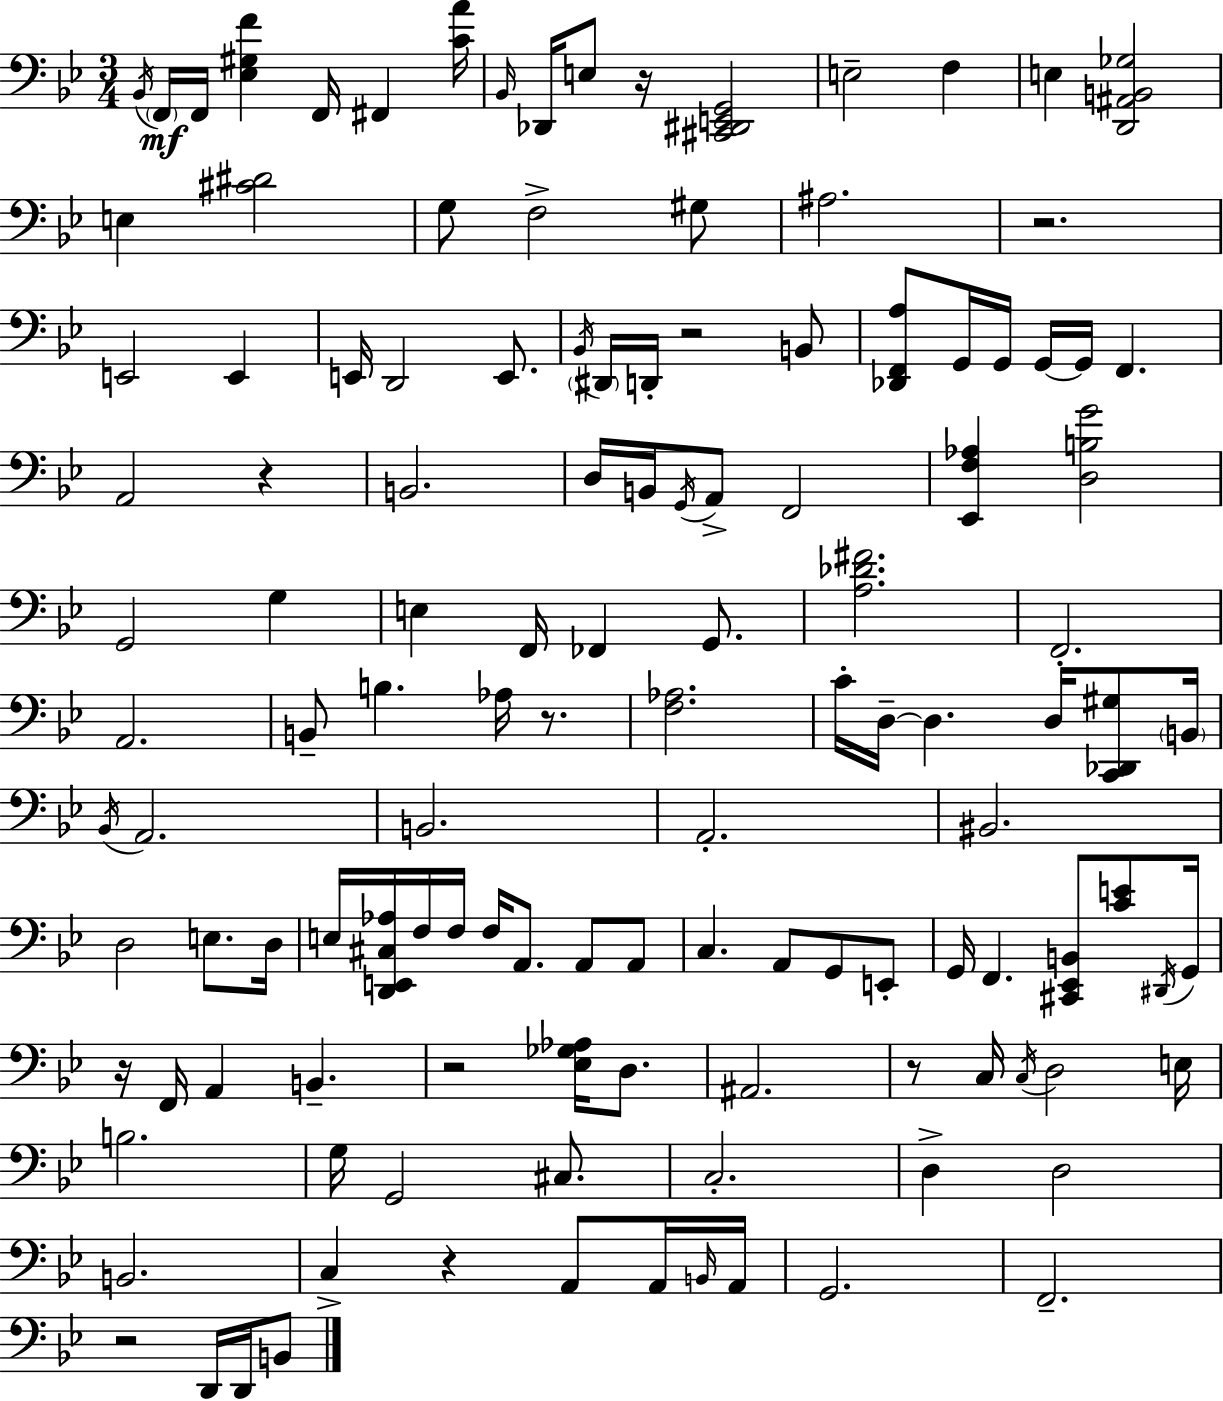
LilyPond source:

{
  \clef bass
  \numericTimeSignature
  \time 3/4
  \key g \minor
  \acciaccatura { bes,16 }\mf \parenthesize f,16 f,16 <ees gis f'>4 f,16 fis,4 <c' a'>16 | \grace { bes,16 } des,16 e8 r16 <cis, dis, e, g,>2 | e2-- f4 | e4 <d, ais, b, ges>2 | \break e4 <cis' dis'>2 | g8 f2-> gis8 | ais2. | r2. | \break e,2 e,4 | e,16 d,2 e,8. | \acciaccatura { bes,16 } \parenthesize dis,16 d,16-. r2 b,8 | <des, f, a>8 g,16 g,16 g,16~ g,16 f,4. | \break a,2 r4 | b,2. | d16 b,16 \acciaccatura { g,16 } a,8-> f,2 | <ees, f aes>4 <d b g'>2 | \break g,2 g4 | e4 f,16 fes,4 g,8. | <a des' fis'>2. | f,2.-. | \break a,2. | b,8-- b4. aes16 r8. | <f aes>2. | c'16-. d16--~ d4. d16 <c, des, gis>8 \parenthesize b,16 | \break \acciaccatura { bes,16 } a,2. | b,2. | a,2.-. | bis,2. | \break d2 e8. d16 | e16 <d, e, cis aes>16 f16 f16 f16 a,8. a,8 a,8 | c4. a,8 g,8 e,8-. | g,16 f,4. <cis, ees, b,>8 <c' e'>8 \acciaccatura { dis,16 } g,16 | \break r16 f,16 a,4 b,4.-- | r2 <ees ges aes>16 d8. | ais,2. | r8 c16 \acciaccatura { c16 } d2 e16 | \break b2. | g16 g,2 cis8. | c2.-. | d4-> d2 | \break b,2. | c4-> r4 a,8 a,16 \grace { b,16 } a,16 | g,2. | f,2.-- | \break r2 d,16 d,16 b,8 | \bar "|."
}